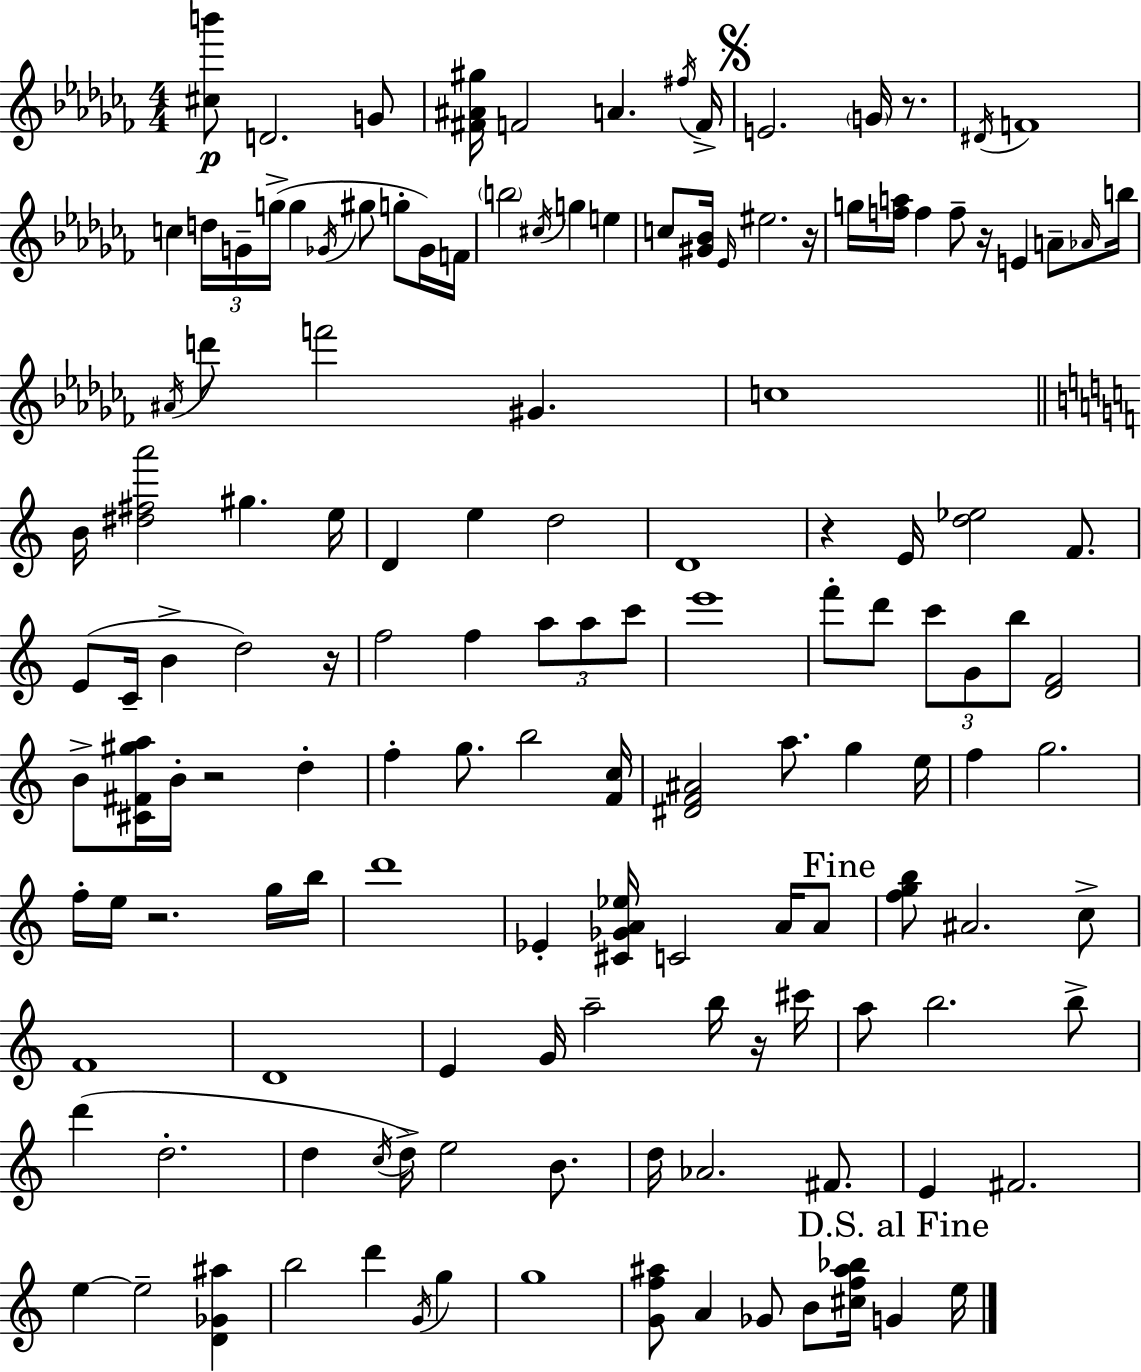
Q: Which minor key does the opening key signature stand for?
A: Ab minor